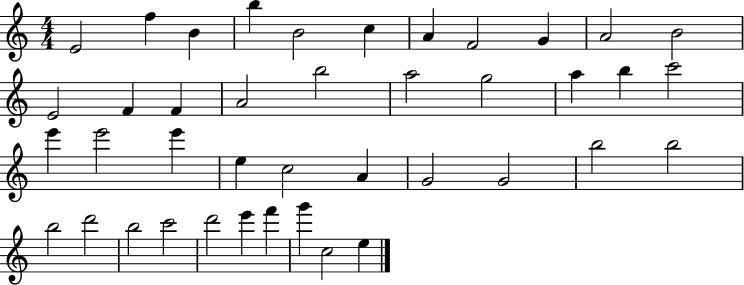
{
  \clef treble
  \numericTimeSignature
  \time 4/4
  \key c \major
  e'2 f''4 b'4 | b''4 b'2 c''4 | a'4 f'2 g'4 | a'2 b'2 | \break e'2 f'4 f'4 | a'2 b''2 | a''2 g''2 | a''4 b''4 c'''2 | \break e'''4 e'''2 e'''4 | e''4 c''2 a'4 | g'2 g'2 | b''2 b''2 | \break b''2 d'''2 | b''2 c'''2 | d'''2 e'''4 f'''4 | g'''4 c''2 e''4 | \break \bar "|."
}